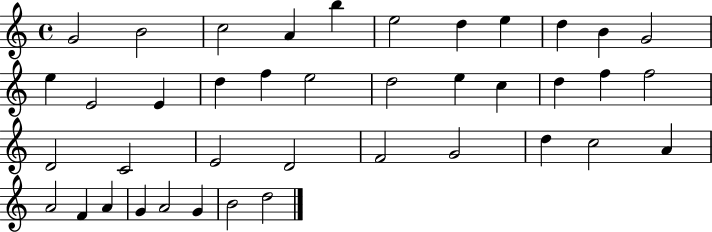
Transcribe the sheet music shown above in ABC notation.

X:1
T:
M:C
L:1/8
K:C
G4 B4 | c4 A2 b2 | e4 d2 e2 | d2 B2 G4 |
e2 E4 E2 | d2 f2 e4 | d4 e2 c2 | d2 f2 f4 |
D4 C4 | E4 D4 | F4 G4 | d2 c4 A2 |
A4 F2 A2 | G2 A4 G2 | B4 d4 |]